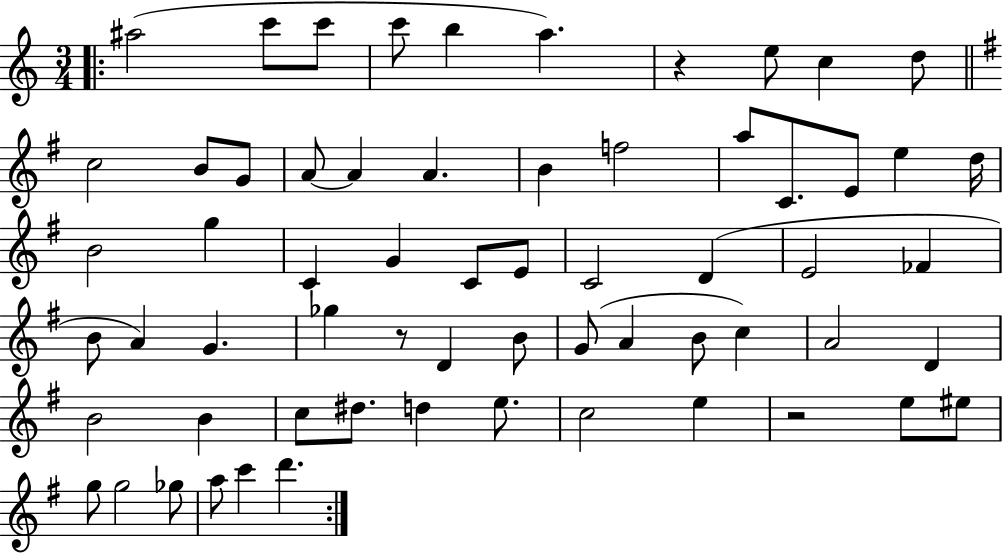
{
  \clef treble
  \numericTimeSignature
  \time 3/4
  \key c \major
  \repeat volta 2 { \bar ".|:" ais''2( c'''8 c'''8 | c'''8 b''4 a''4.) | r4 e''8 c''4 d''8 | \bar "||" \break \key g \major c''2 b'8 g'8 | a'8~ a'4 a'4. | b'4 f''2 | a''8 c'8. e'8 e''4 d''16 | \break b'2 g''4 | c'4 g'4 c'8 e'8 | c'2 d'4( | e'2 fes'4 | \break b'8 a'4) g'4. | ges''4 r8 d'4 b'8 | g'8( a'4 b'8 c''4) | a'2 d'4 | \break b'2 b'4 | c''8 dis''8. d''4 e''8. | c''2 e''4 | r2 e''8 eis''8 | \break g''8 g''2 ges''8 | a''8 c'''4 d'''4. | }
}